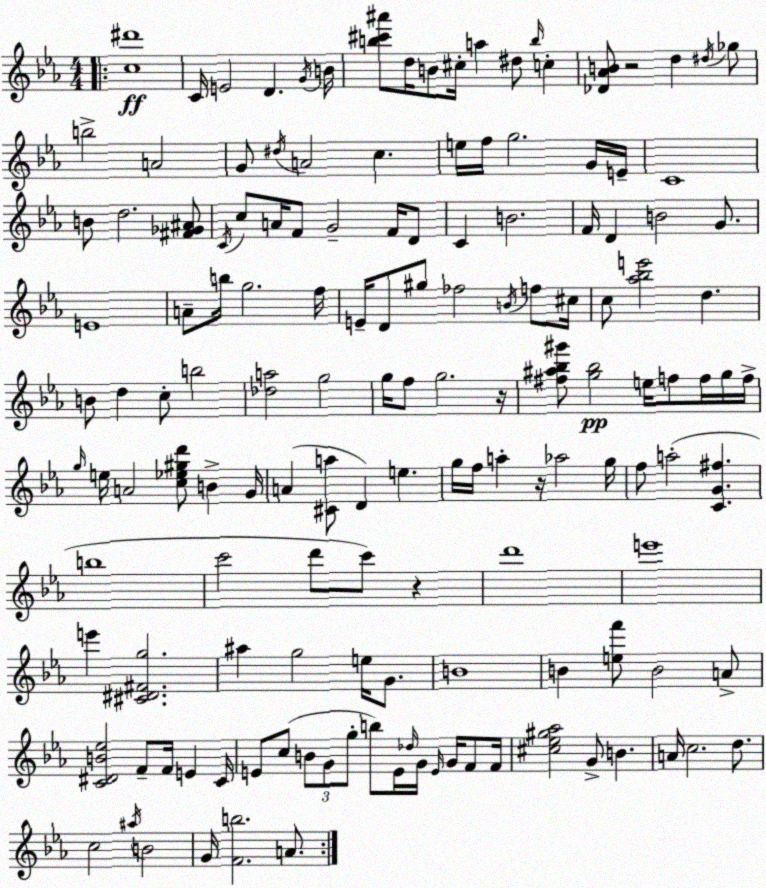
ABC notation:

X:1
T:
M:4/4
L:1/8
K:Cm
|: !ff![c^d']8 | C/2 =E4 D3 {/G/2} =B/2 | [=b^c'^a'] d/2 =B .^c/2 =a2 ^d {=b/2} .=c2 | [_DA=B] z4 =d2 {/^d/2} _g |
!accent!=b4 =A4 | G {/^d/2} =A4 c3 | =e/2 f/2 g6 G/2 !tenuto!=E/2 | C8 |
=B d6 [^F_G^A] | {/C/2} c =A/2 F !tenuto!G4 F/2 D | C2 =B6 | F/2 D2 =B4 G3/2 |
=E8 | !tenuto!=A =b/2 g6 f/2 | !tenuto!=E/2 D ^g _f4 {/=B/2} =f ^c/2 | c [ab=e']4 d3 |
=B d2 .c =b4 | [_d=a]4 g4 | g/2 f g6 z/2 | [^f^ab^g'] !pp![=gb]4 =e/2 =f =f/2 =g/2 !accent!=f/2 |
{g/2} =e/2 =A4 [c_e^gd'] !accent!=B2 =G/2 | (=A2 [^C=a] D2) =e3 | g/2 f/2 .=a2 z/2 _a4 g/2 | f (.=a4 [CG^f]3 |
=b8 | c'4 d' c') z2 | d'8 | =e'8 |
=e'2 [^C^D^Fg]6 | ^a2 g4 =e/2 G3/2 | =B8 | =B2 [=ef'] =B4 !accent!=A |
[C^D=Be]4 !tenuto!F F/2 =E2 C/2 | =E (c (3=B G .g =b) =E/2 {_d/2} G/2 {=E/2} G/2 F F/2 | [^ce^ga]4 !accent!=G =B3 | =A/2 c6 d3/2 |
c4 {/^a/2} =B4 | G/2 [F=b]6 =A3/2 :|